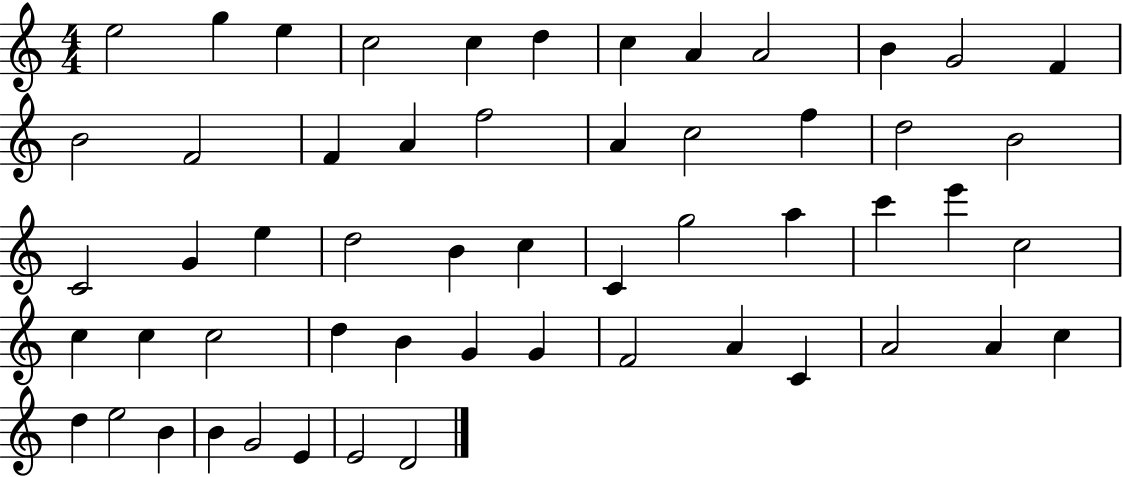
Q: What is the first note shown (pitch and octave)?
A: E5